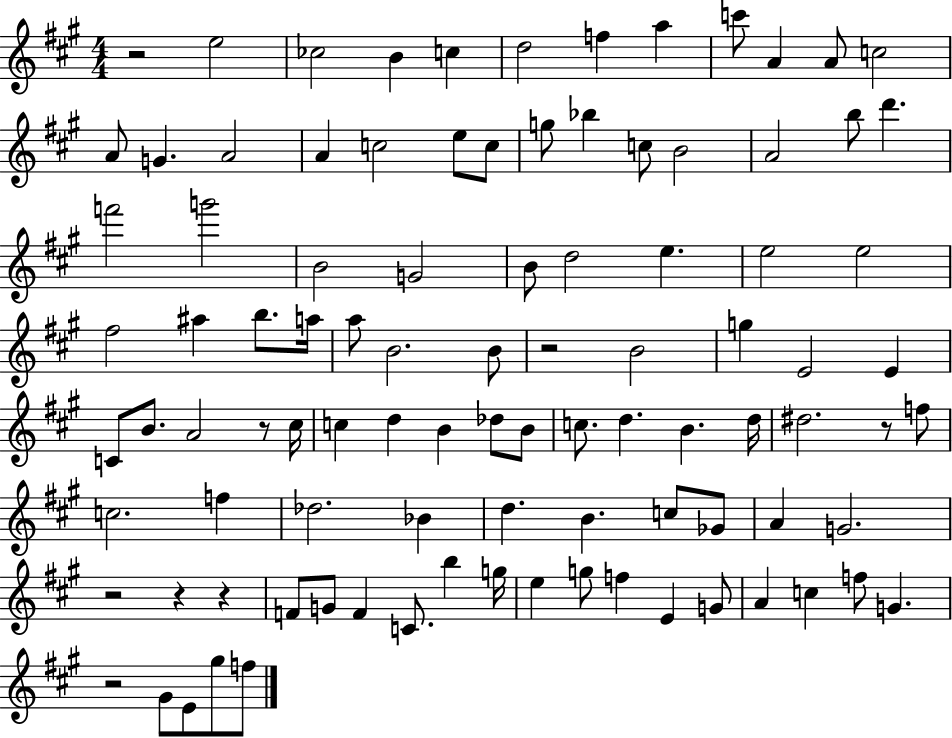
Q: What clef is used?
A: treble